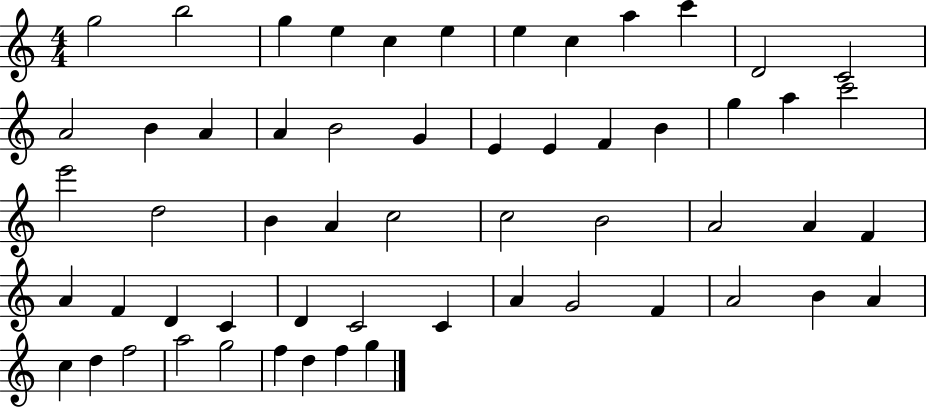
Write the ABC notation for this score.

X:1
T:
M:4/4
L:1/8
K:C
g4 b4 | g2 e2 c2 e2 | e2 c2 a2 c'2 | D4 C4 |
A4 B2 A2 | A2 B4 G2 | E2 E2 F2 B2 | g2 a2 c'4 |
e'4 d4 | B2 A2 c4 | c4 B4 | A4 A2 F2 |
A2 F2 D2 C2 | D2 C4 C2 | A2 G4 F2 | A4 B2 A2 |
c2 d2 f4 | a4 g4 | f2 d2 f2 g2 |]